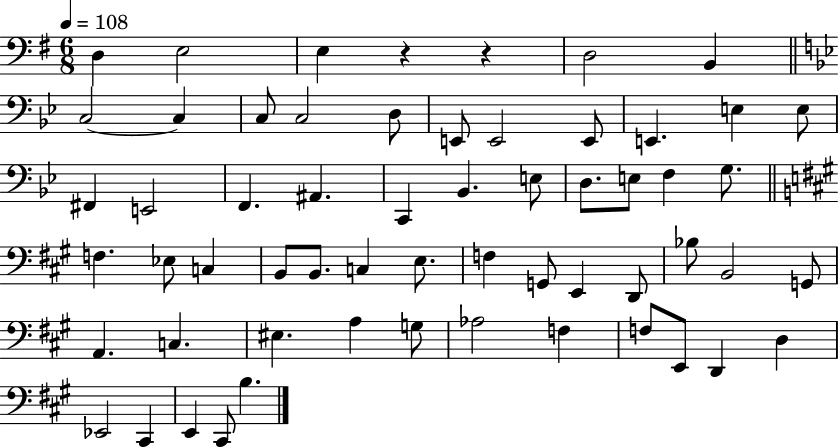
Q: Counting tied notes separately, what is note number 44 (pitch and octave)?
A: E#3